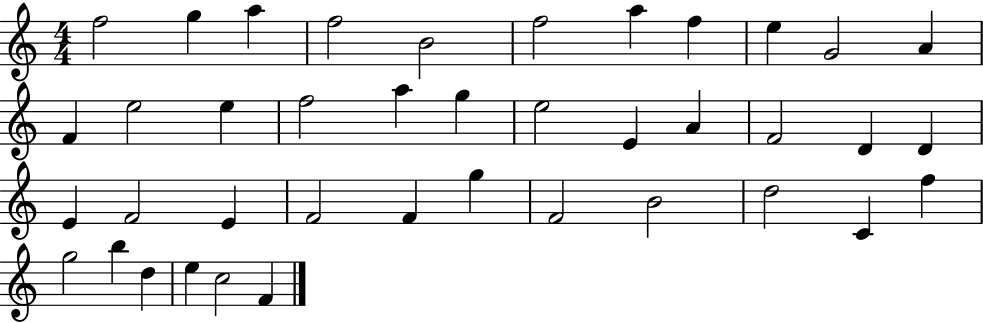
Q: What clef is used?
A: treble